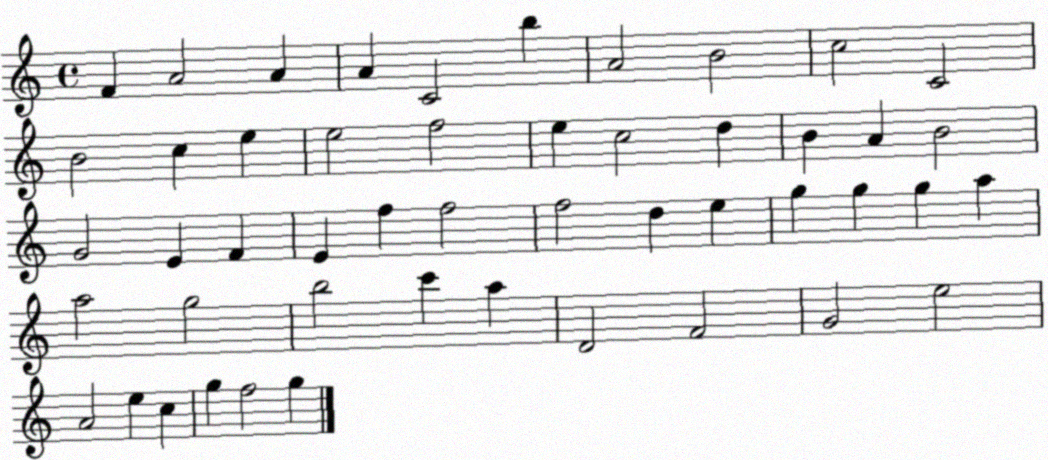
X:1
T:
M:C
L:1/8
K:C
F2 A4 A2 | A2 C4 b2 | A4 B4 | c4 C4 |
B4 c2 e2 | e4 f4 | e2 c4 d2 | B2 A2 B4 |
G4 E2 F2 | E2 f2 f4 | f4 d2 e2 | g2 g2 g2 a2 |
a4 g4 | b4 c'2 a2 | D4 F4 | G4 e4 |
A4 e2 c2 | g2 f4 g2 |]